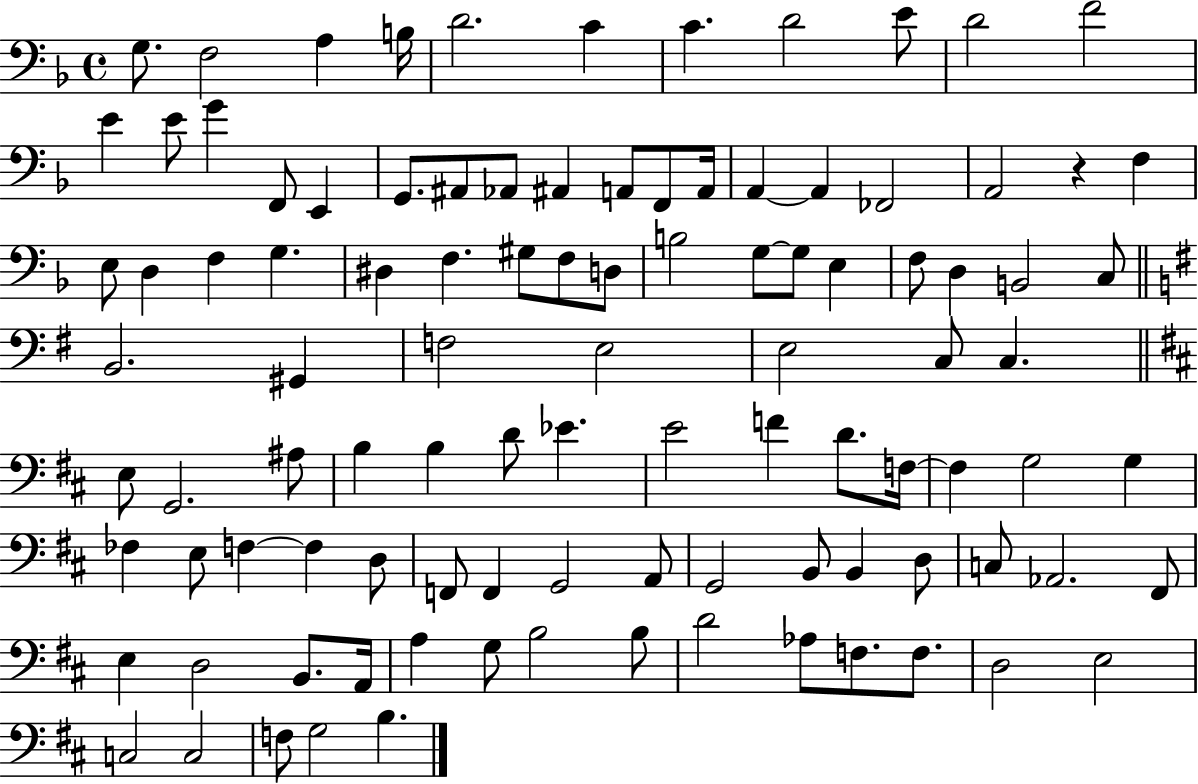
X:1
T:
M:C
L:1/8
K:F clef=bass
G,3/2 F,4 A,2 =B,/2 | D6 C2 | C3 D4 E | D4 F4 |
E2 E G2 F,, E,,2 | G,,3/2 ^A,, _A,, ^A,,2 =A,, F,, =A,,/2 | A,,2- A,,2 _F,,4 | A,,4 z2 F,2 |
E, D,2 F,2 G,3 | ^D,2 F,3 ^G, F, =D, | =B,4 G,- G, E,2 | F, D,2 =B,,4 C, ||
K:G clef=bass
B,,6 ^G,,2 | =F,4 E,4 | E,4 C, C,3 ||
K:Bm clef=bass
E, G,,6 ^A, | B,2 B,2 D _E3 | E4 =F2 D3/2 =F,/2- | =F,2 G,4 G,2 |
_F,2 E, =F,2- =F,2 D, | =F,, =F,,2 G,,4 A,, | G,,4 B,, B,,2 D, | =C, _A,,6 F,, |
E,2 D,4 B,,3/2 A,,/2 | A,2 G, B,4 B, | D4 _A, =F,3/2 =F,3/2 | D,4 E,4 |
=C,4 =C,4 | =F, G,4 B,3 |]